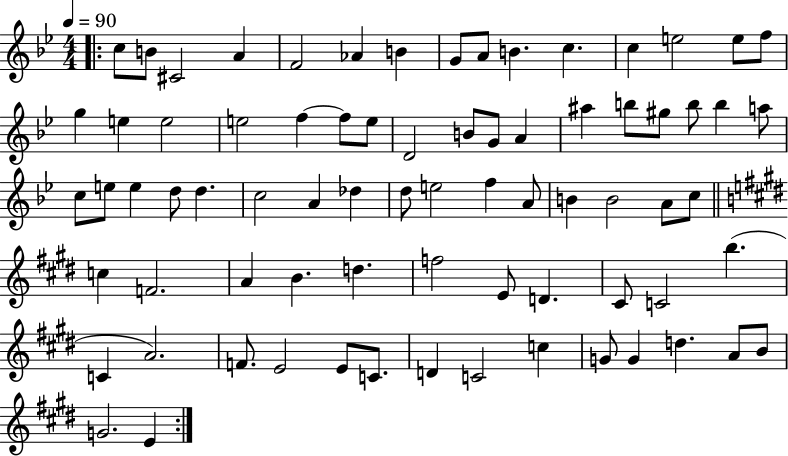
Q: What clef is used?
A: treble